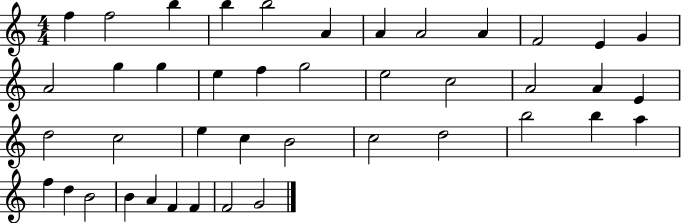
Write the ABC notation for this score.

X:1
T:
M:4/4
L:1/8
K:C
f2 f4 b2 | b2 b4 A2 | A2 A4 A2 | F4 E2 G2 |
A4 g2 g2 | e2 f2 g4 | e4 c4 | A4 A2 E2 |
d4 c4 | e2 c2 B4 | c4 d4 | b4 b2 a2 |
f2 d2 B4 | B2 A2 F2 F2 | F4 G4 |]